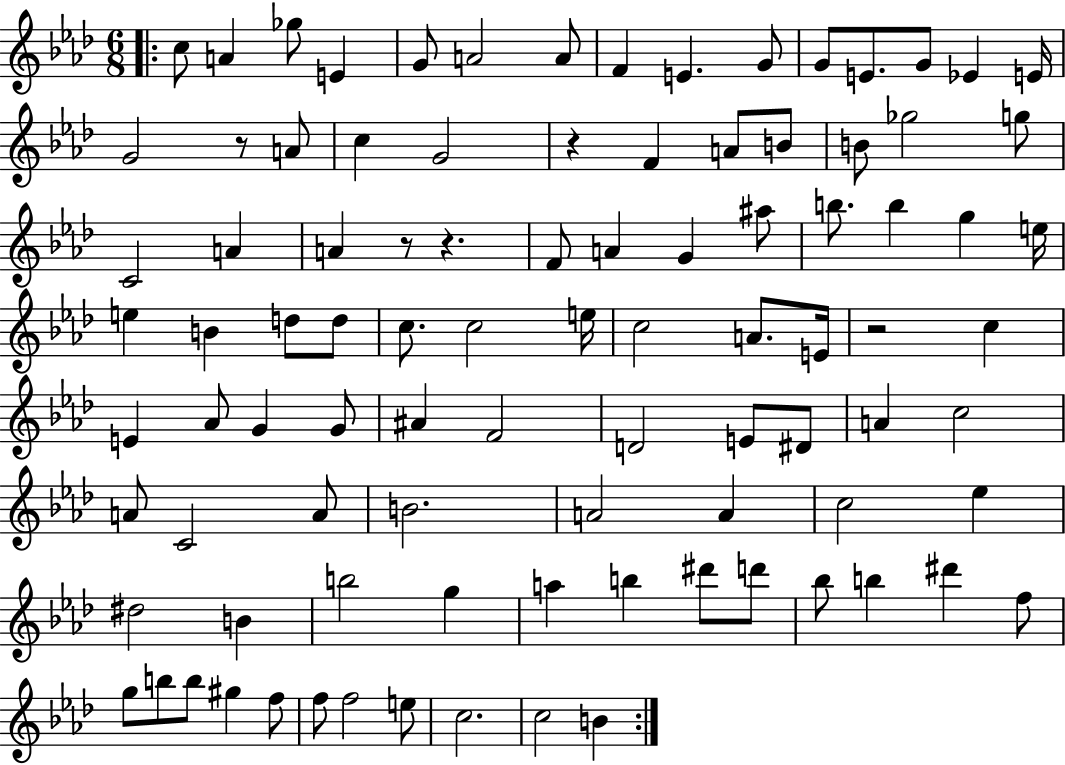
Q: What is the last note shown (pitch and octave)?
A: B4